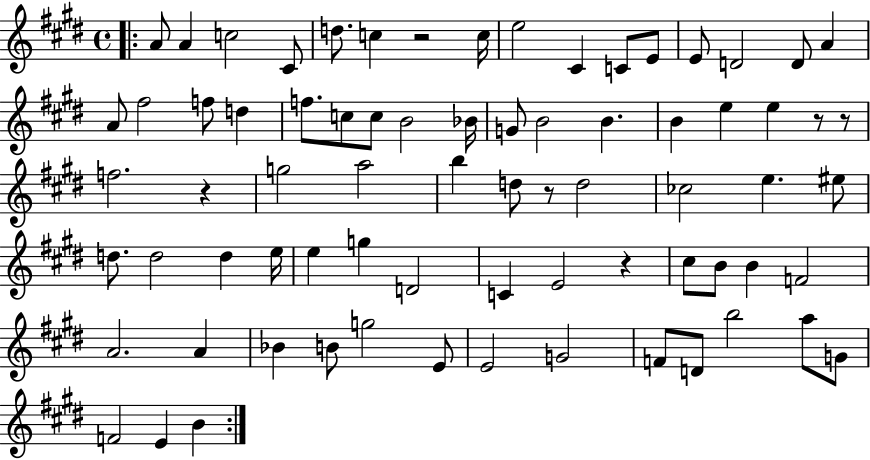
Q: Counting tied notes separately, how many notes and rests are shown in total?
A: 74